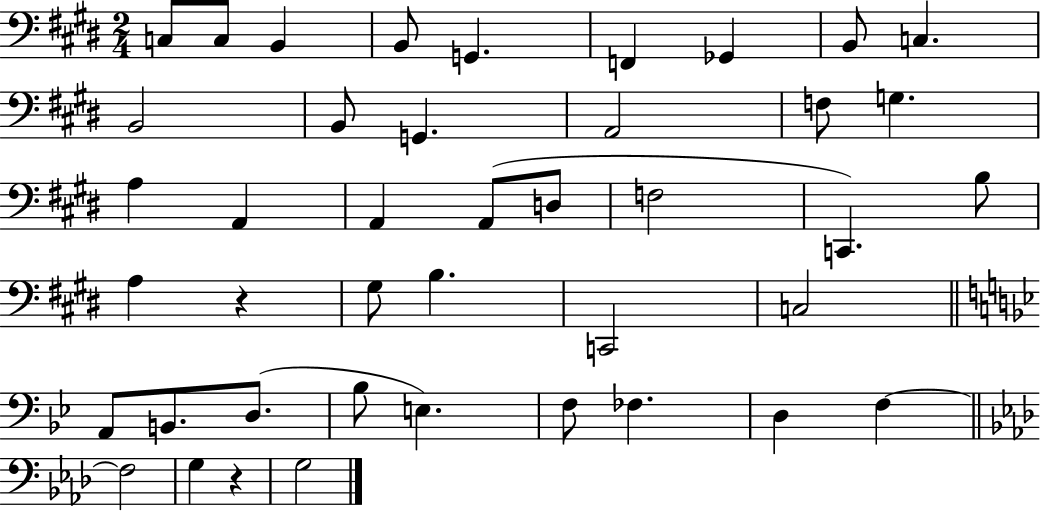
{
  \clef bass
  \numericTimeSignature
  \time 2/4
  \key e \major
  c8 c8 b,4 | b,8 g,4. | f,4 ges,4 | b,8 c4. | \break b,2 | b,8 g,4. | a,2 | f8 g4. | \break a4 a,4 | a,4 a,8( d8 | f2 | c,4.) b8 | \break a4 r4 | gis8 b4. | c,2 | c2 | \break \bar "||" \break \key bes \major a,8 b,8. d8.( | bes8 e4.) | f8 fes4. | d4 f4~ | \break \bar "||" \break \key aes \major f2 | g4 r4 | g2 | \bar "|."
}